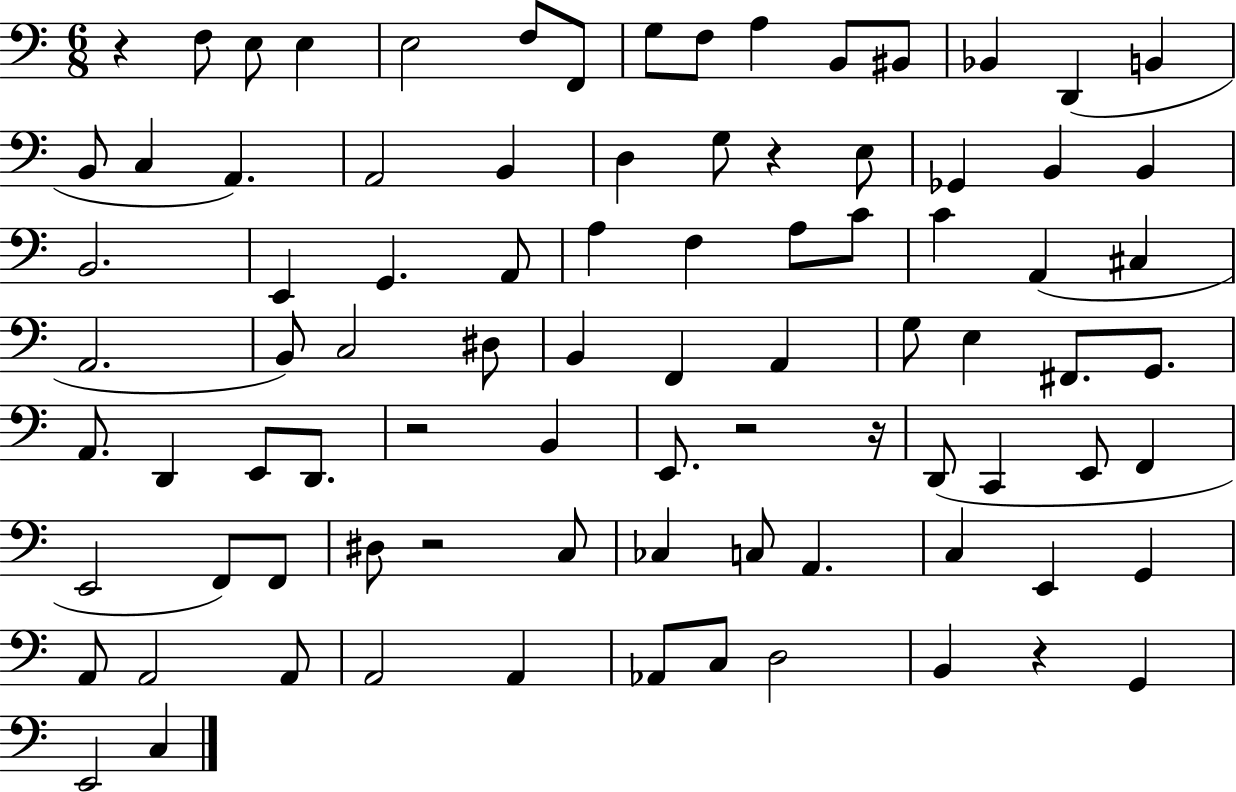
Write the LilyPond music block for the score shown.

{
  \clef bass
  \numericTimeSignature
  \time 6/8
  \key c \major
  r4 f8 e8 e4 | e2 f8 f,8 | g8 f8 a4 b,8 bis,8 | bes,4 d,4( b,4 | \break b,8 c4 a,4.) | a,2 b,4 | d4 g8 r4 e8 | ges,4 b,4 b,4 | \break b,2. | e,4 g,4. a,8 | a4 f4 a8 c'8 | c'4 a,4( cis4 | \break a,2. | b,8) c2 dis8 | b,4 f,4 a,4 | g8 e4 fis,8. g,8. | \break a,8. d,4 e,8 d,8. | r2 b,4 | e,8. r2 r16 | d,8( c,4 e,8 f,4 | \break e,2 f,8) f,8 | dis8 r2 c8 | ces4 c8 a,4. | c4 e,4 g,4 | \break a,8 a,2 a,8 | a,2 a,4 | aes,8 c8 d2 | b,4 r4 g,4 | \break e,2 c4 | \bar "|."
}